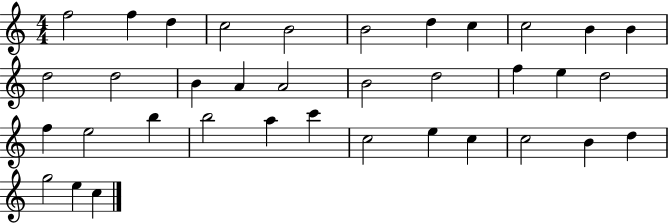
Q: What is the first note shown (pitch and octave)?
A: F5